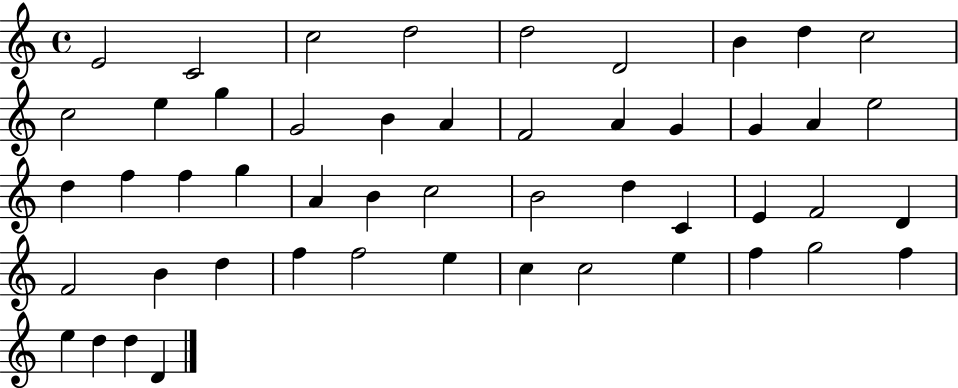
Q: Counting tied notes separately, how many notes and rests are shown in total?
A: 50